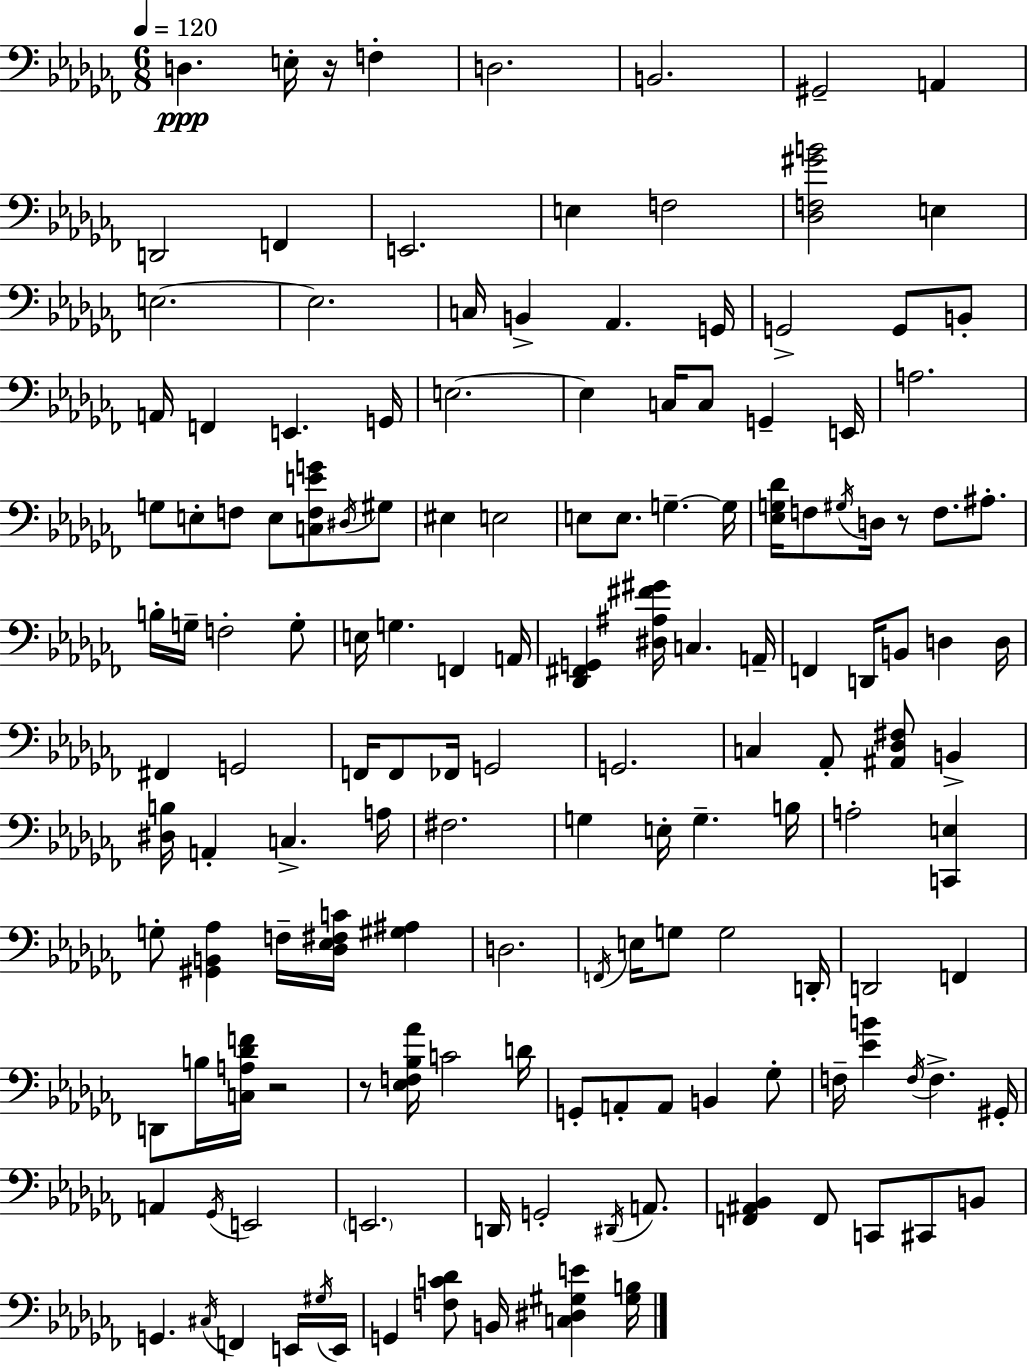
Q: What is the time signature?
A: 6/8